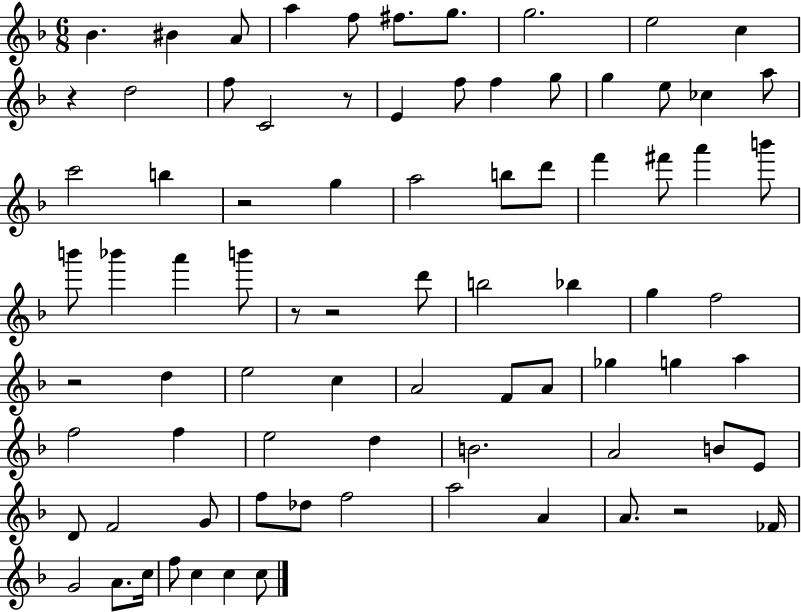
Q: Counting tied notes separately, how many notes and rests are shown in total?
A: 81